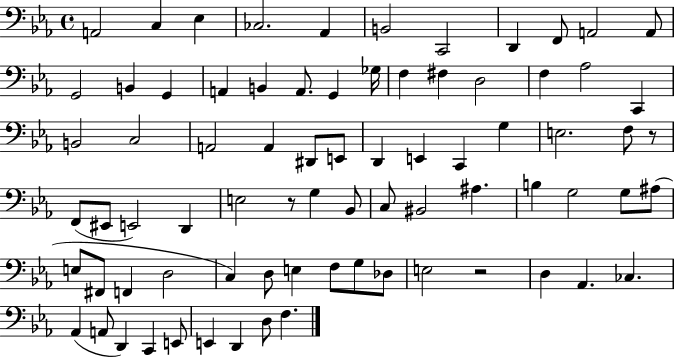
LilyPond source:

{
  \clef bass
  \time 4/4
  \defaultTimeSignature
  \key ees \major
  a,2 c4 ees4 | ces2. aes,4 | b,2 c,2 | d,4 f,8 a,2 a,8 | \break g,2 b,4 g,4 | a,4 b,4 a,8. g,4 ges16 | f4 fis4 d2 | f4 aes2 c,4 | \break b,2 c2 | a,2 a,4 dis,8 e,8 | d,4 e,4 c,4 g4 | e2. f8 r8 | \break f,8( eis,8 e,2) d,4 | e2 r8 g4 bes,8 | c8 bis,2 ais4. | b4 g2 g8 ais8( | \break e8 fis,8 f,4 d2 | c4) d8 e4 f8 g8 des8 | e2 r2 | d4 aes,4. ces4. | \break aes,4( a,8 d,4) c,4 e,8 | e,4 d,4 d8 f4. | \bar "|."
}